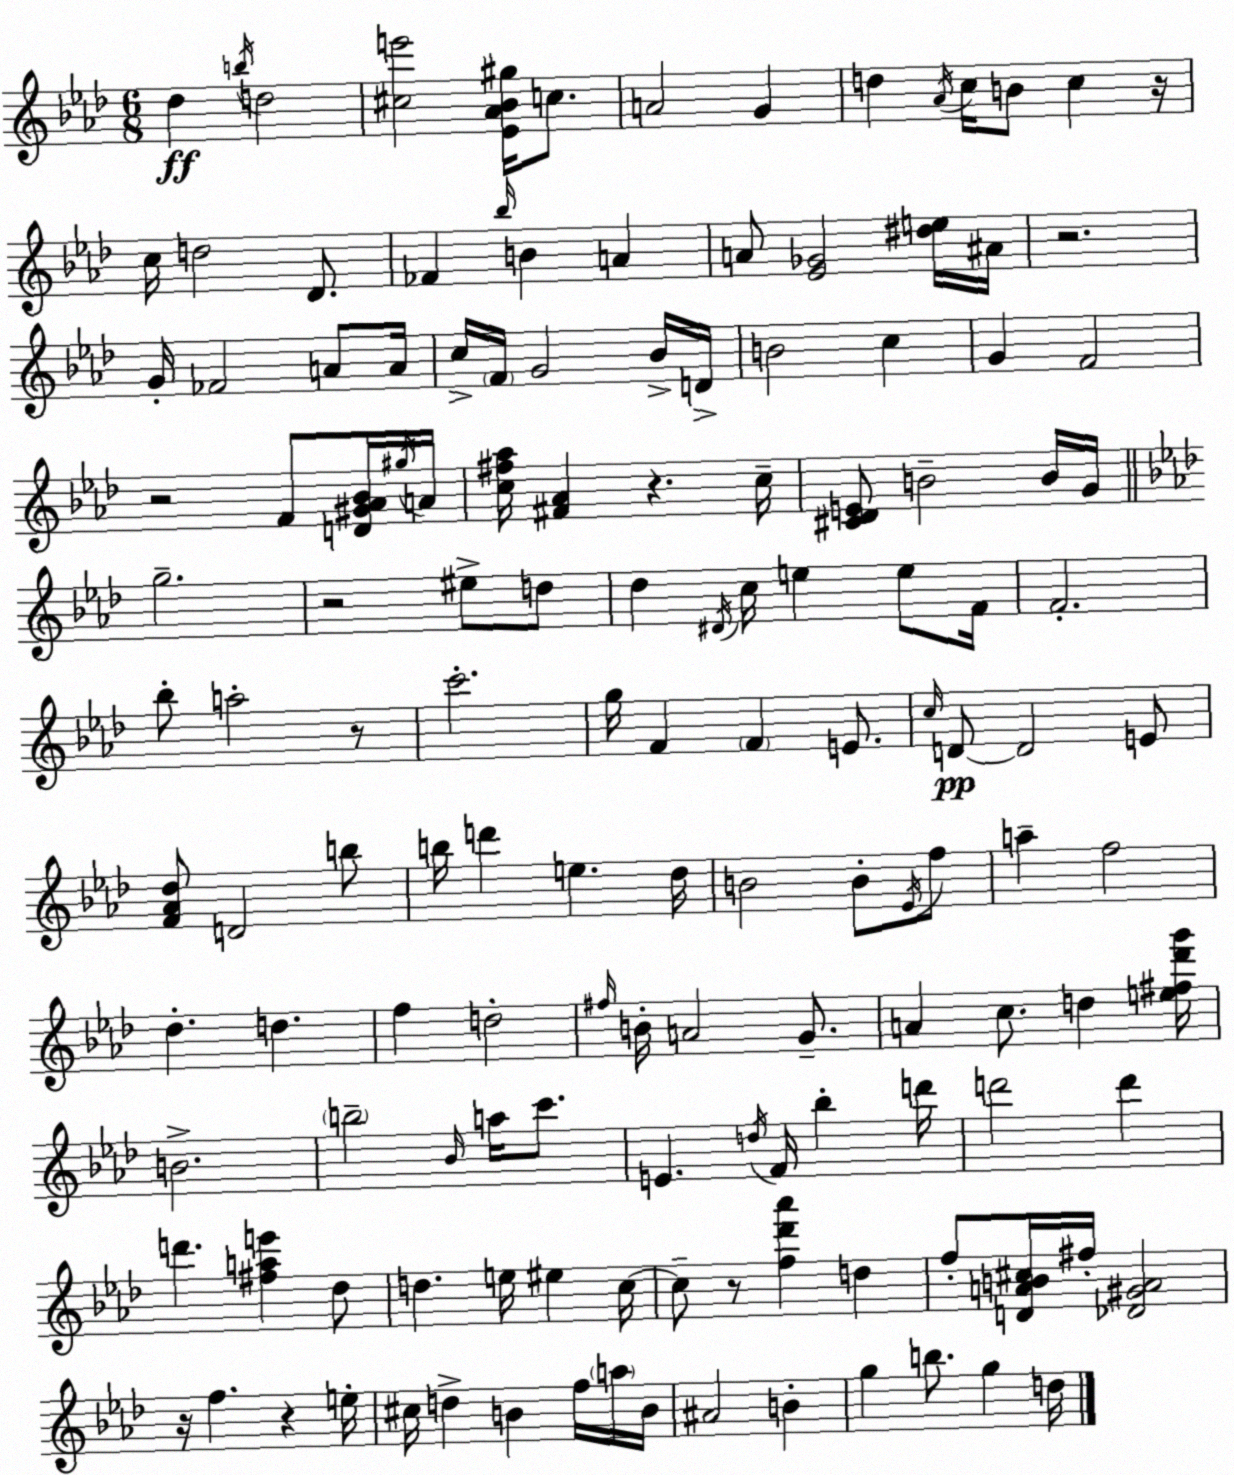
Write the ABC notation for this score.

X:1
T:
M:6/8
L:1/8
K:Fm
!ff!d2 {/=b/2} =d4 | [^c=e']4 [_EAB^g]/2 =c3/2 | =A4 G2 | =d2 {/A/2} c/2 =B c2 z/2 |
c/2 =d4 _D3/2 | _F2 {b/2} =B2 =A2 | =A [E_G]4 [^d=e]/2 ^A/2 | z6 |
.G/2 _F4 =A =A/2 | !accent!c/2 F/2 G4 !accent!B/2 !accent!=D/2 | =B4 c2 | G2 F4 |
z4 F [=D^GAB]/2 {/^g/2} =A/2 | [c^fa]/2 [^FA]2 z3 !tenuto!c/2 | [^CD=E] !tenuto!=B4 =B/2 G/2 ||
K:Ab
!tenuto!g6 | z4 !accent!^e =d | d2 {/^D/2} c/2 =e2 =e F/2 | .F6 |
.b .=a4 z | .c'6 | g/2 F2 F2 =E3/2 | {c/2} !pp!=D- =D4 =E |
[FAd] =D4 =b | =b/2 =d'2 =e3 _d/2 | =B4 .=B {/E/2} f | !tenuto!=a2 f4 |
.d3 =d3 | f2 .=d4 | {^f/2} .=B/2 =A4 !tenuto!G3/2 | =A2 c3/2 =d2 [=e^f_d'g']/2 |
!accent!=B6 | !tenuto!=b4 {_B/2} =a/2 c'3/2 | =E3 {/=d/2} F/2 .b2 =d'/2 | =d'4 =d'2 |
=d'3 [^f=a=e']2 _d | =d3 =e/2 ^e2 c/2- | !tenuto!c z [fd'a']2 =d2 | .f [=D=A=B^c]/2 .^f/2 [_D^G=A]4 |
z/2 f3 z2 .=e/2 | ^c/2 !accent!=d2 =B2 f/2 =a/2 =B/2 | ^A4 .=B2 | g2 =b3/2 g2 =d/2 |]